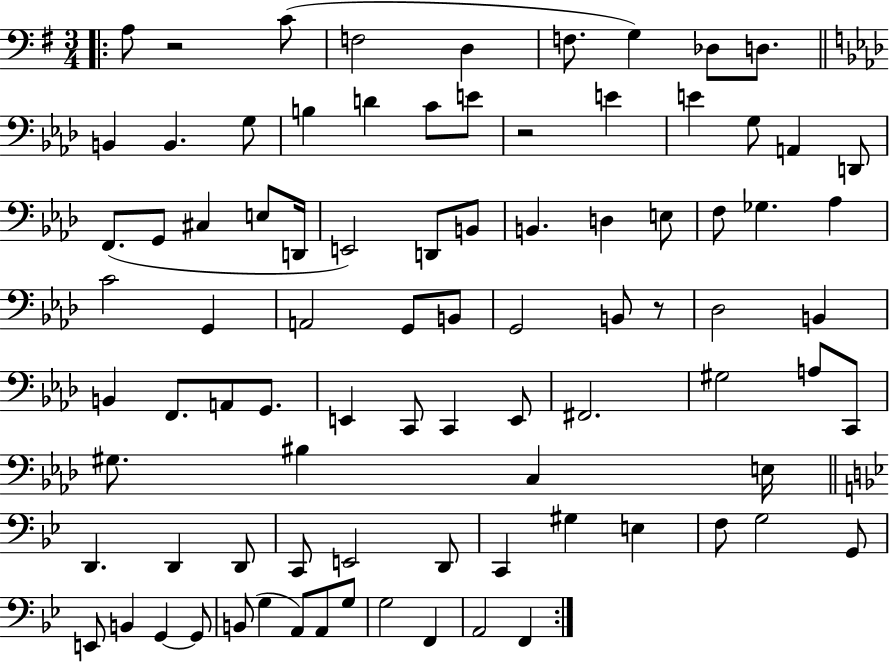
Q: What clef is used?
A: bass